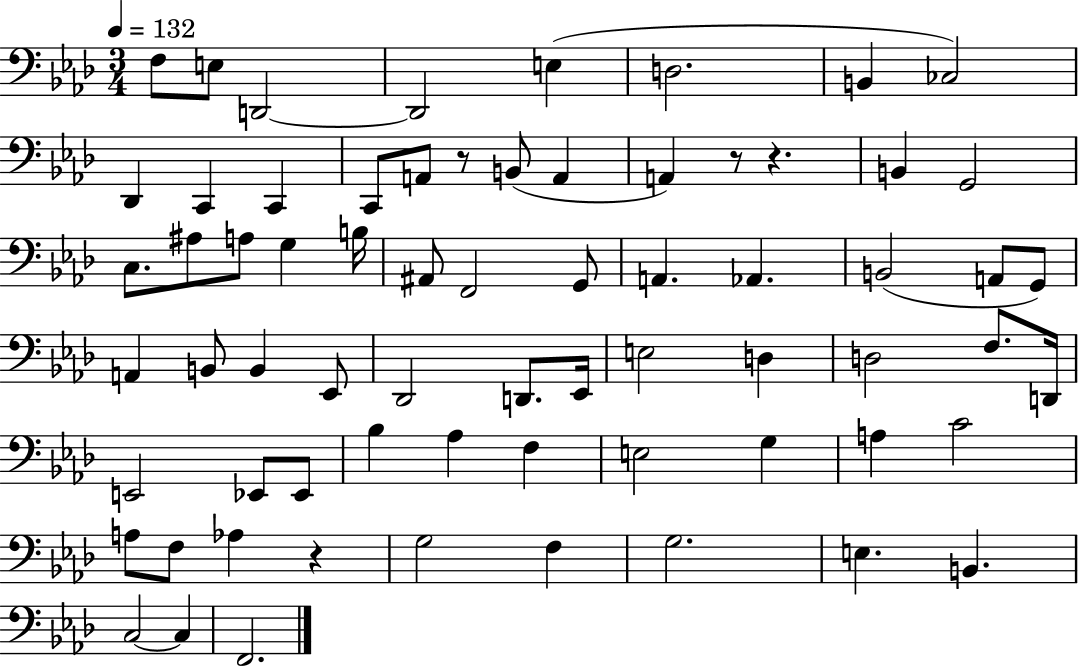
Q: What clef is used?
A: bass